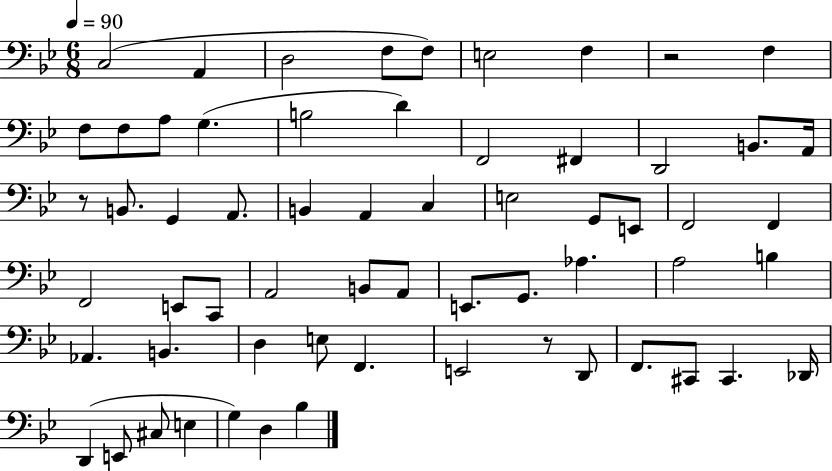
{
  \clef bass
  \numericTimeSignature
  \time 6/8
  \key bes \major
  \tempo 4 = 90
  c2( a,4 | d2 f8 f8) | e2 f4 | r2 f4 | \break f8 f8 a8 g4.( | b2 d'4) | f,2 fis,4 | d,2 b,8. a,16 | \break r8 b,8. g,4 a,8. | b,4 a,4 c4 | e2 g,8 e,8 | f,2 f,4 | \break f,2 e,8 c,8 | a,2 b,8 a,8 | e,8. g,8. aes4. | a2 b4 | \break aes,4. b,4. | d4 e8 f,4. | e,2 r8 d,8 | f,8. cis,8 cis,4. des,16 | \break d,4( e,8 cis8 e4 | g4) d4 bes4 | \bar "|."
}